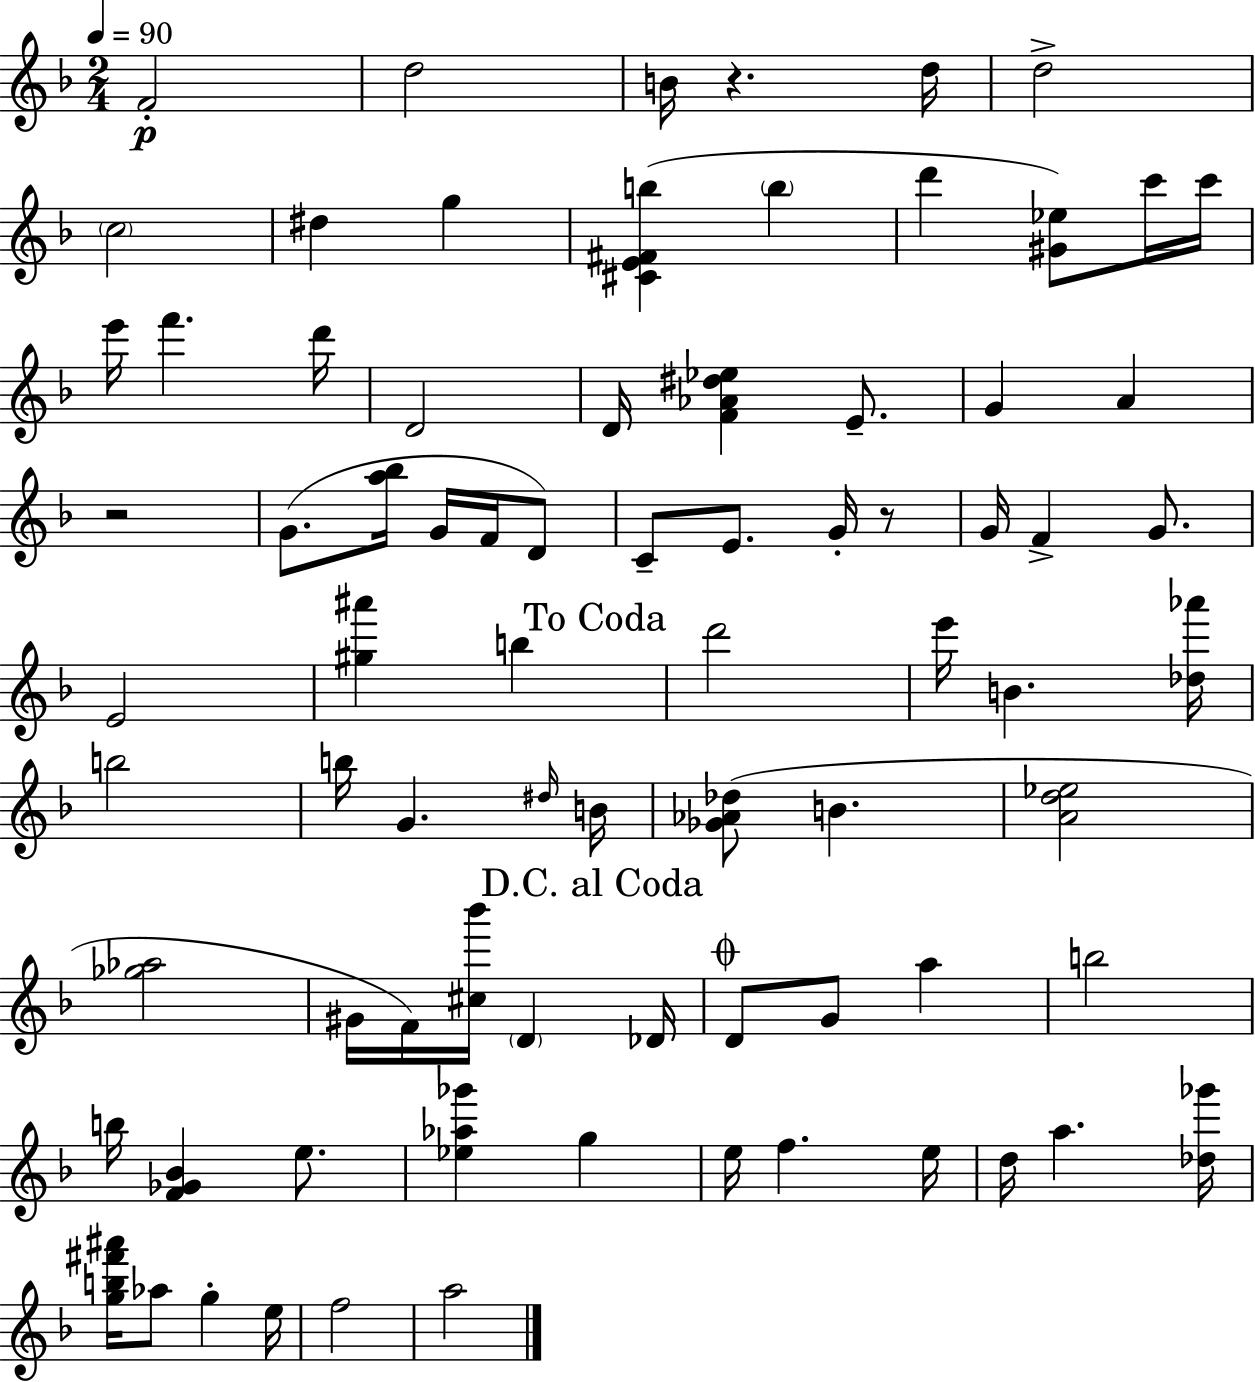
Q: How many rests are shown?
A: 3